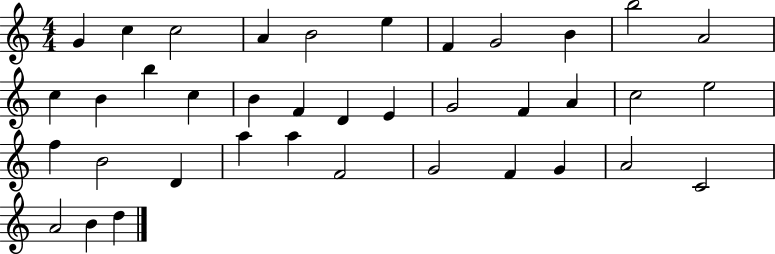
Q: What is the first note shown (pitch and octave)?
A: G4